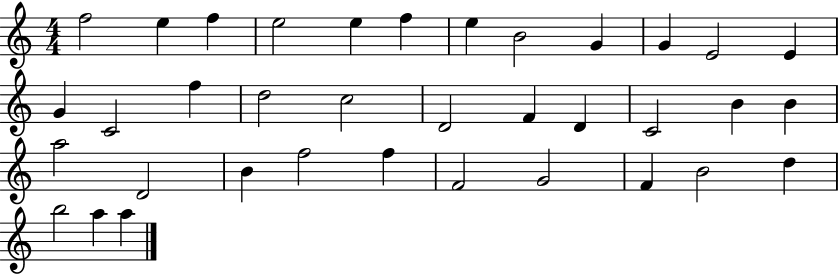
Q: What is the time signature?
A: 4/4